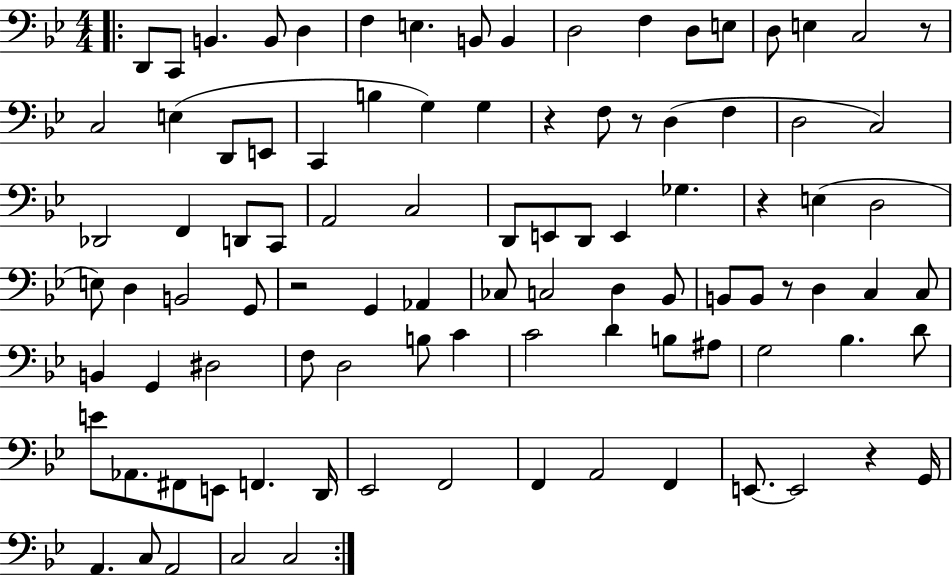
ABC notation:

X:1
T:
M:4/4
L:1/8
K:Bb clef=bass
|: D,, C,, =B,,3 =B,, D,2 | F,2 =E,3 =B,, =B,,2 | D,4 F,2 D, =E, | D, =E,2 C,4 z |
C,4 (=E,2 D,, =E,, | C,,2 =B,2 G,2) G,2 | z2 F, z (D,2 F,2 | D,4 C,4) |
_D,,4 F,,2 =D,, C,, | A,,4 C,4 | D,, =E,, D,, =E,,2 _G,3 | z2 (=E,2 D,4 |
=E,) D,2 =B,,4 G,, | z4 G,,2 _A,,2 | _C, =C,4 D,2 B,, | =B,, =B,, z D,2 C,2 C, |
=B,,2 G,,2 ^D,4 | F, D,4 =B, C2 | C4 D2 =B, ^A, | G,4 B,3 D |
=E _A,,3/2 ^F,, =E,, =F,,3 D,,/2 | E,,4 F,,4 | F,,2 A,,4 F,,2 | =E,,3/2- =E,,4 z2 G,,/2 |
A,,3 C, A,,4 | C,4 C,4 :|